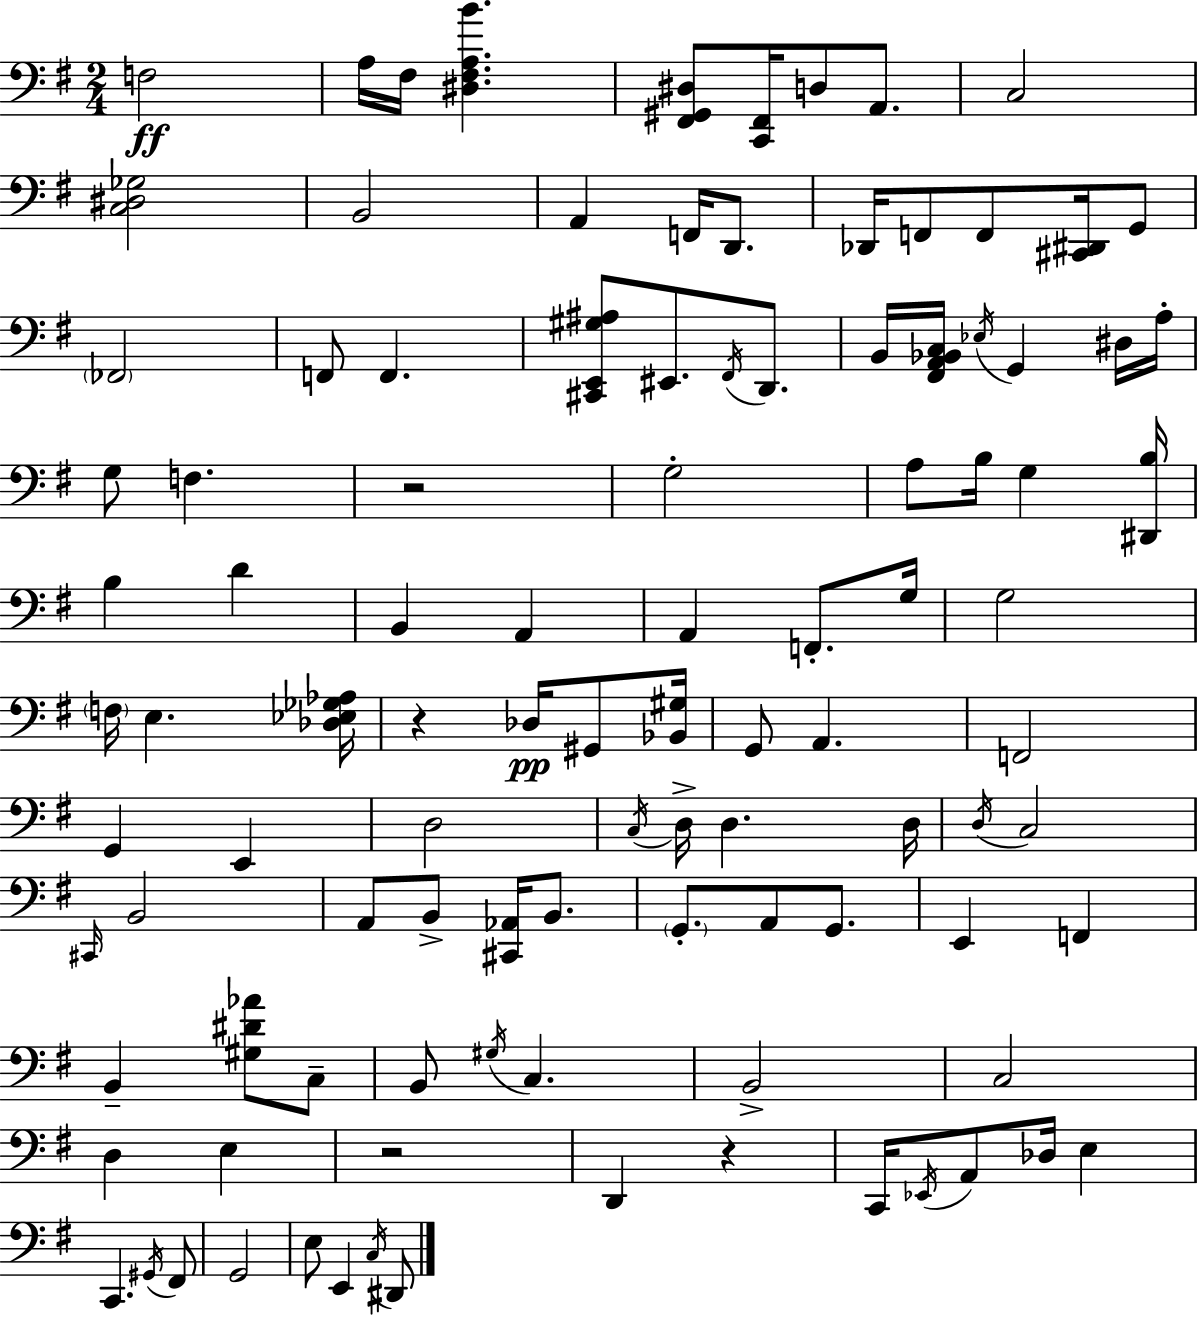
{
  \clef bass
  \numericTimeSignature
  \time 2/4
  \key e \minor
  f2\ff | a16 fis16 <dis fis a b'>4. | <fis, gis, dis>8 <c, fis,>16 d8 a,8. | c2 | \break <c dis ges>2 | b,2 | a,4 f,16 d,8. | des,16 f,8 f,8 <cis, dis,>16 g,8 | \break \parenthesize fes,2 | f,8 f,4. | <cis, e, gis ais>8 eis,8. \acciaccatura { fis,16 } d,8. | b,16 <fis, a, bes, c>16 \acciaccatura { ees16 } g,4 dis16 a16-. | \break g8 f4. | r2 | g2-. | a8 b16 g4 <dis, b>16 | \break b4 d'4 | b,4 a,4 | a,4 f,8.-. g16 | g2 | \break \parenthesize f16 e4. <des ees ges aes>16 | r4 des16\pp gis,8 <bes, gis>16 | g,8 a,4. | f,2 | \break g,4 e,4 | d2 | \acciaccatura { c16 } d16-> d4. d16 | \acciaccatura { d16 } c2 | \break \grace { cis,16 } b,2 | a,8 b,8-> <cis, aes,>16 b,8. | \parenthesize g,8.-. a,8 g,8. | e,4 f,4 | \break b,4-- <gis dis' aes'>8 c8-- | b,8 \acciaccatura { gis16 } c4. | b,2-> | c2 | \break d4 e4 | r2 | d,4 r4 | c,16 \acciaccatura { ees,16 } a,8 des16 e4 | \break c,4. \acciaccatura { gis,16 } fis,8 | g,2 | e8 e,4 \acciaccatura { c16 } dis,8 | \bar "|."
}